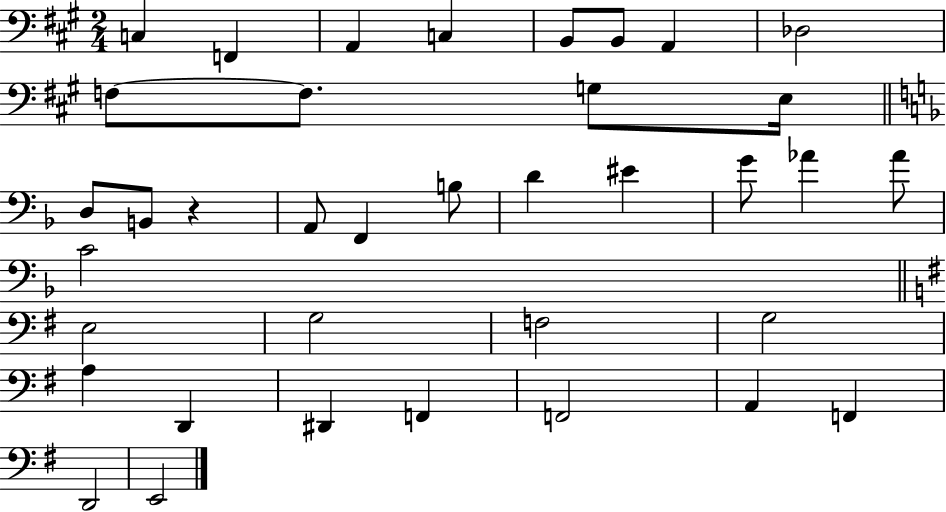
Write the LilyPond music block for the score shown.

{
  \clef bass
  \numericTimeSignature
  \time 2/4
  \key a \major
  c4 f,4 | a,4 c4 | b,8 b,8 a,4 | des2 | \break f8~ f8. g8 e16 | \bar "||" \break \key f \major d8 b,8 r4 | a,8 f,4 b8 | d'4 eis'4 | g'8 aes'4 aes'8 | \break c'2 | \bar "||" \break \key g \major e2 | g2 | f2 | g2 | \break a4 d,4 | dis,4 f,4 | f,2 | a,4 f,4 | \break d,2 | e,2 | \bar "|."
}